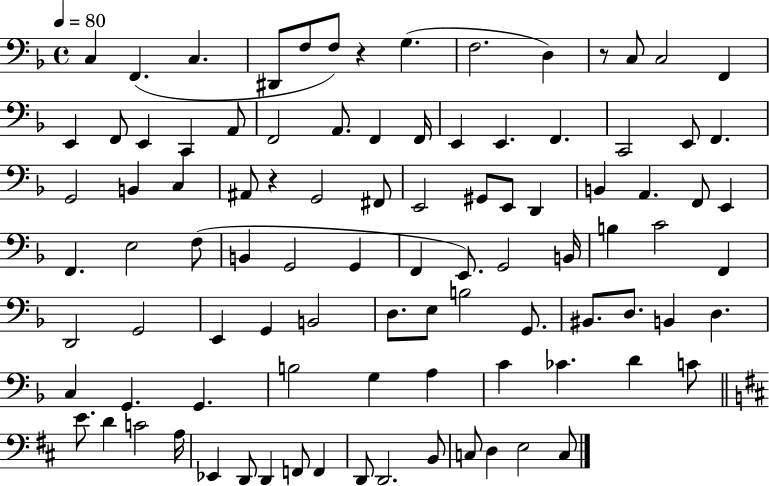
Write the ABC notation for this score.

X:1
T:
M:C
L:1/8
Q:1/4=80
K:F clef=bass
C,2 (F,,3 C,3 | ^D,, F, F,) z2 (G,3 | F,6 D,2) | z C, C,4 F,,2 |
E,,2 F,, E,,2 C,,2 A,, | F,,4 A,,3/2 F,,2 F,,/2 | E,,2 E,,3 F,,3 | C,,4 E,, F,,3 |
G,,4 =B,,2 C,2 | ^A,, z2 G,,4 ^F,, | E,,4 ^G,, E,, D,,2 | =B,,2 A,,3 F,, E,,2 |
F,,3 E,4 (F, | =B,,2 G,,4 G,,2 | F,,2 E,,3/2) G,,4 =B,,/2 | =B,2 C4 F,,2 |
D,,4 G,,4 | E,,2 G,,2 =B,,4 | D,3/2 E, =B,4 G,,3/2 | ^B,,3/2 D,3/2 =B,,2 D,3 |
C,2 G,,3 G,,3 | =B,4 G,2 A,2 | C2 _C3 D2 =C ||
K:D clef=bass
E3/2 D2 =C4 A,/2 | _E,,2 D,, D,,2 =F,, =F,,2 | D,, D,,6 B,, | =C, D,2 E,4 =C, |]